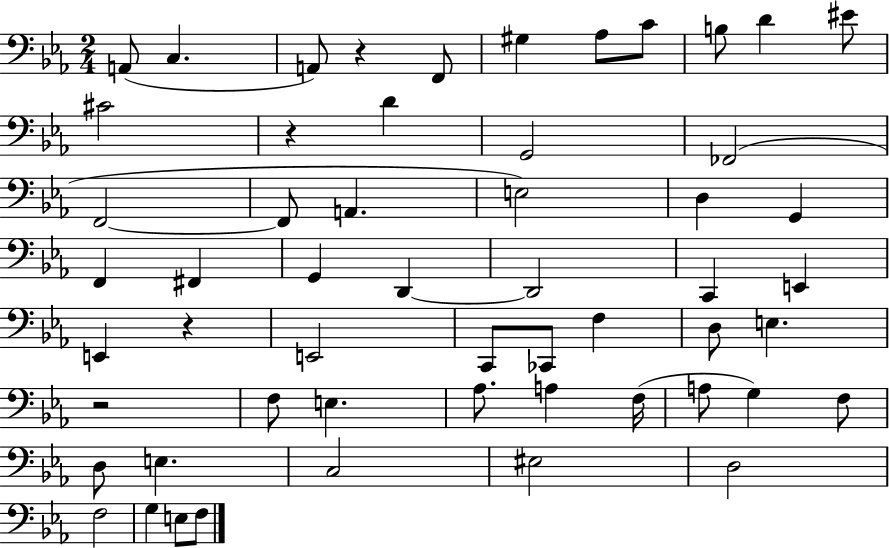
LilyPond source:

{
  \clef bass
  \numericTimeSignature
  \time 2/4
  \key ees \major
  a,8( c4. | a,8) r4 f,8 | gis4 aes8 c'8 | b8 d'4 eis'8 | \break cis'2 | r4 d'4 | g,2 | fes,2( | \break f,2~ | f,8 a,4. | e2) | d4 g,4 | \break f,4 fis,4 | g,4 d,4~ | d,2 | c,4 e,4 | \break e,4 r4 | e,2 | c,8 ces,8 f4 | d8 e4. | \break r2 | f8 e4. | aes8. a4 f16( | a8 g4) f8 | \break d8 e4. | c2 | eis2 | d2 | \break f2 | g4 e8 f8 | \bar "|."
}